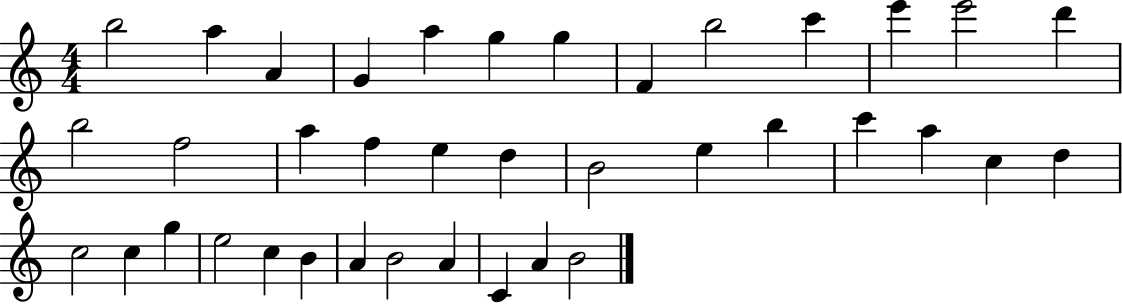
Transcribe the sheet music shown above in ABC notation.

X:1
T:
M:4/4
L:1/8
K:C
b4 a2 A2 | G2 a2 g2 g2 | F2 b4 c'2 | e'2 e'4 d'2 |
b4 f4 | a2 f2 e2 d2 | B4 e2 b2 | c'2 a2 c2 d2 |
c4 c2 g2 | e4 c2 B2 | A2 B4 A2 | C2 A2 B4 |]